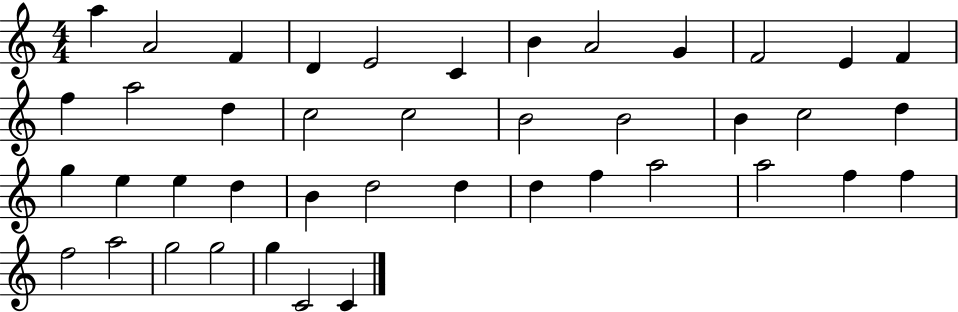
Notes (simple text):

A5/q A4/h F4/q D4/q E4/h C4/q B4/q A4/h G4/q F4/h E4/q F4/q F5/q A5/h D5/q C5/h C5/h B4/h B4/h B4/q C5/h D5/q G5/q E5/q E5/q D5/q B4/q D5/h D5/q D5/q F5/q A5/h A5/h F5/q F5/q F5/h A5/h G5/h G5/h G5/q C4/h C4/q